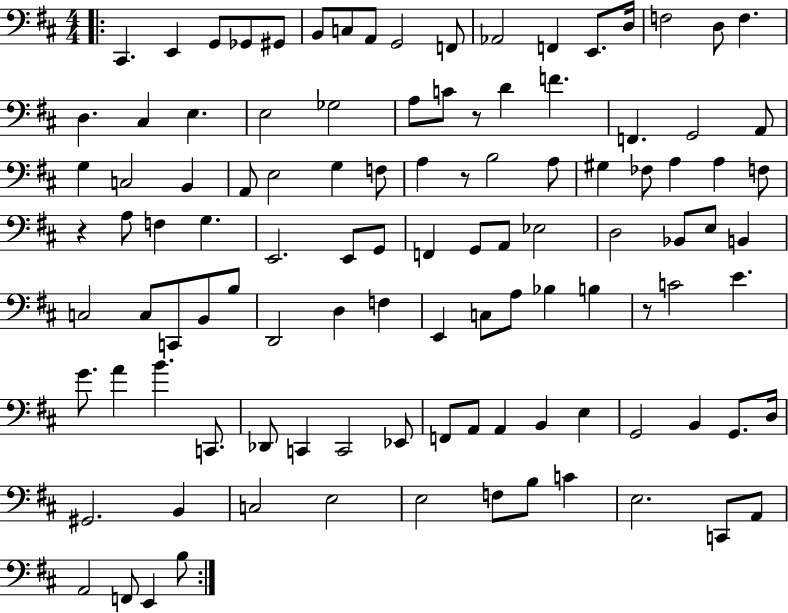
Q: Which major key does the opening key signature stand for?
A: D major